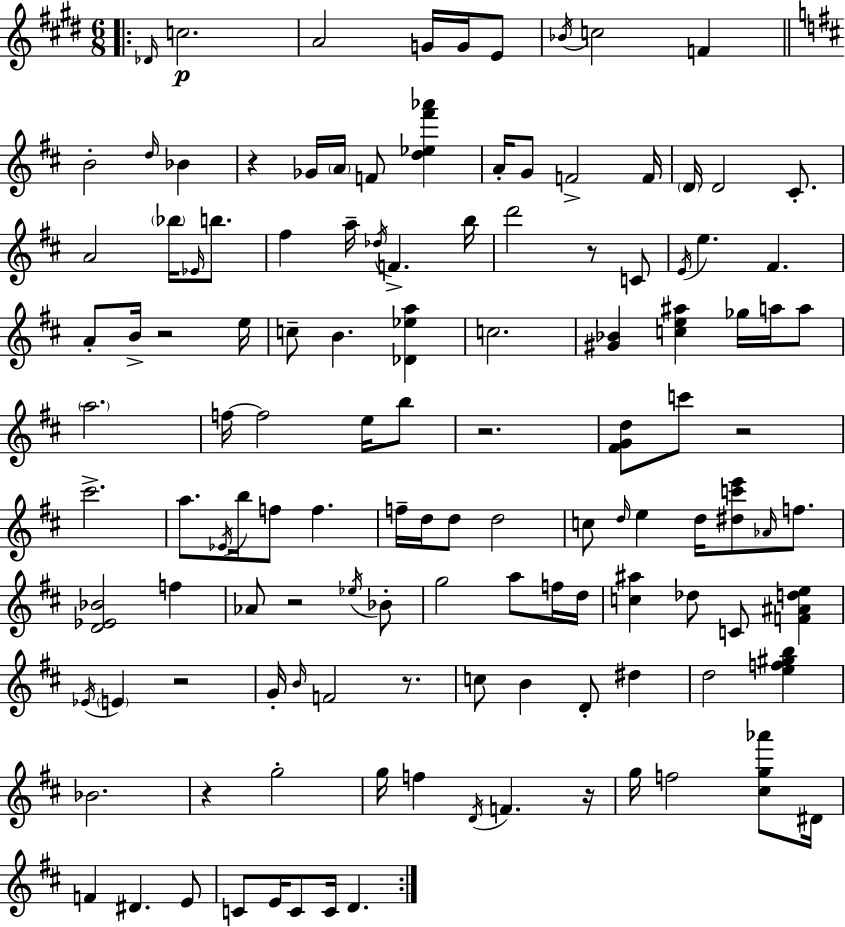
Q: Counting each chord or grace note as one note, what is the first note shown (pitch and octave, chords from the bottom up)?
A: Db4